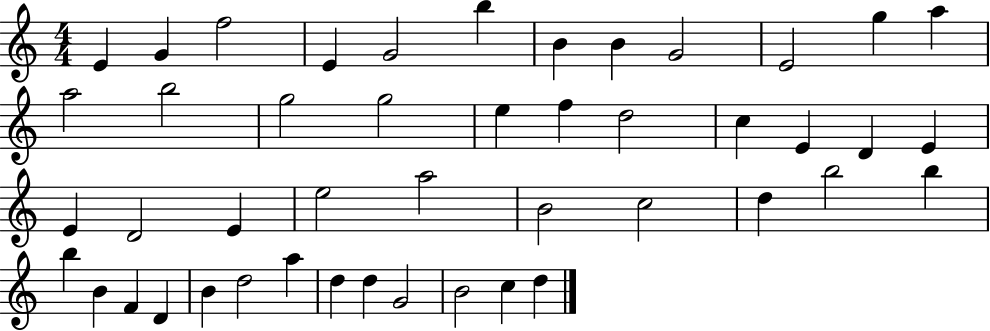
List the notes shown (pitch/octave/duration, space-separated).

E4/q G4/q F5/h E4/q G4/h B5/q B4/q B4/q G4/h E4/h G5/q A5/q A5/h B5/h G5/h G5/h E5/q F5/q D5/h C5/q E4/q D4/q E4/q E4/q D4/h E4/q E5/h A5/h B4/h C5/h D5/q B5/h B5/q B5/q B4/q F4/q D4/q B4/q D5/h A5/q D5/q D5/q G4/h B4/h C5/q D5/q